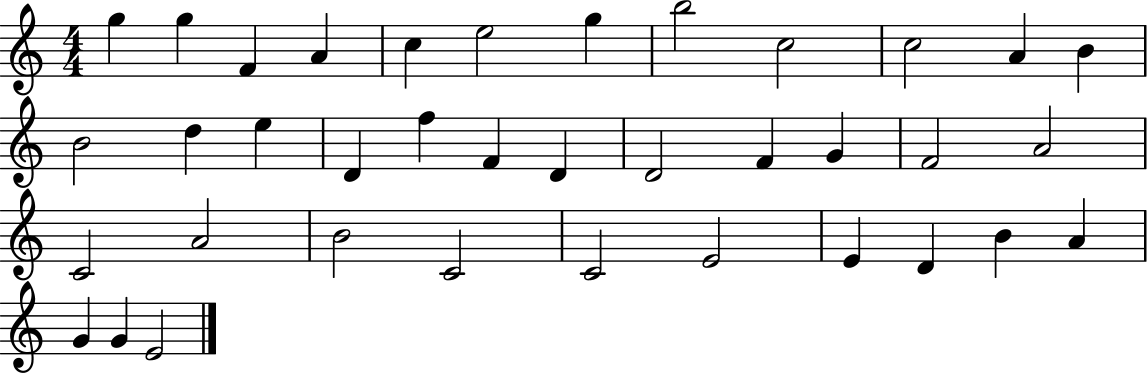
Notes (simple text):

G5/q G5/q F4/q A4/q C5/q E5/h G5/q B5/h C5/h C5/h A4/q B4/q B4/h D5/q E5/q D4/q F5/q F4/q D4/q D4/h F4/q G4/q F4/h A4/h C4/h A4/h B4/h C4/h C4/h E4/h E4/q D4/q B4/q A4/q G4/q G4/q E4/h